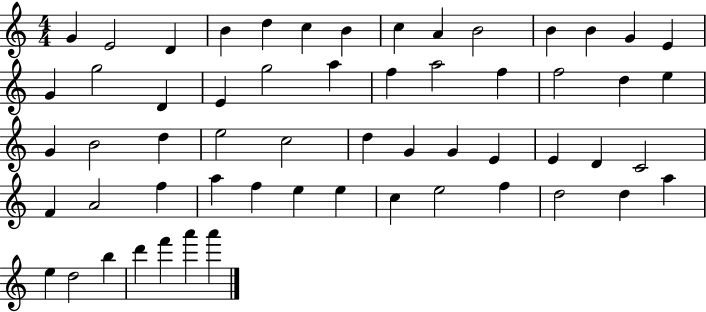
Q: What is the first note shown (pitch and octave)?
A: G4